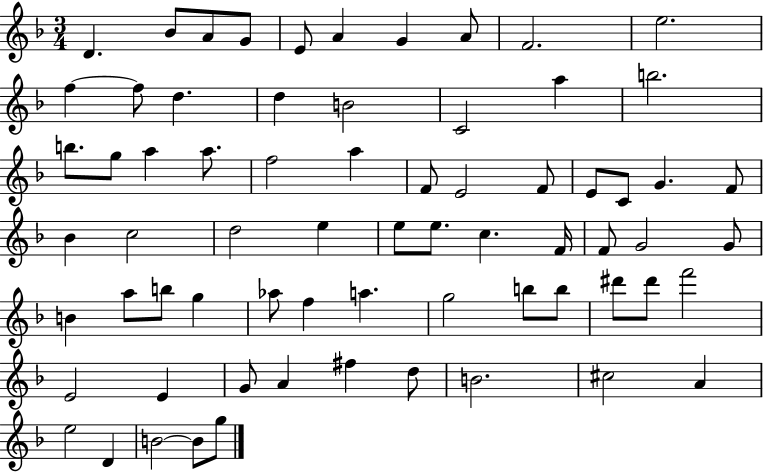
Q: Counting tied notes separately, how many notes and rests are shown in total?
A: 69